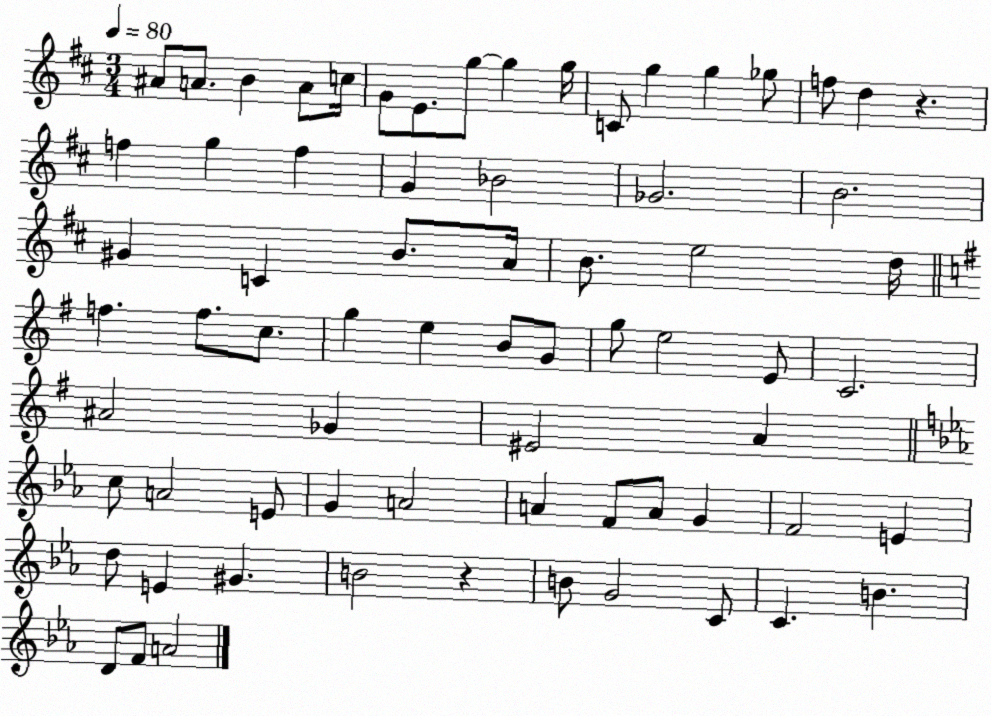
X:1
T:
M:3/4
L:1/8
Q:1/4=80
K:D
^A =A3/2 B2 =A =c/2 | G E3/2 g- g2 g/2 | =C g2 g2 _g | =f d2 z3 |
=f2 g2 =f2 | G2 _B4 | _G6 | B6 |
^G2 =C2 B3/2 A/2 | B3/2 e4 d/2 ||
K:G
=f3 =f3/2 c3/2 | g2 e2 B G | g e4 E | C6 |
^A4 _G2 | ^E4 A2 ||
K:Eb
c =A4 =E | G2 =A4 | =A2 F =A G2 | F4 =E2 |
d =E2 ^G3 | =B4 z2 | =B G4 C | C3 =B3 |
D F =A4 |]